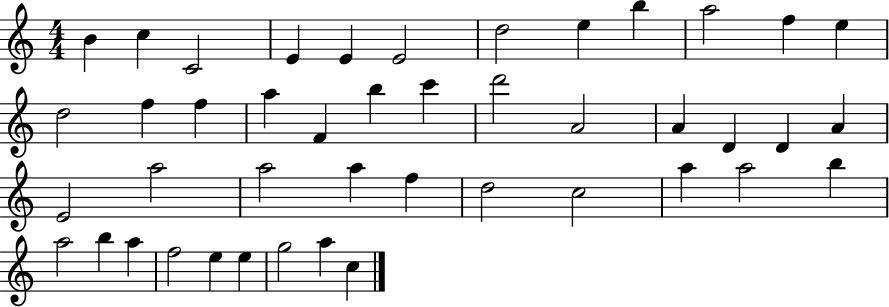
B4/q C5/q C4/h E4/q E4/q E4/h D5/h E5/q B5/q A5/h F5/q E5/q D5/h F5/q F5/q A5/q F4/q B5/q C6/q D6/h A4/h A4/q D4/q D4/q A4/q E4/h A5/h A5/h A5/q F5/q D5/h C5/h A5/q A5/h B5/q A5/h B5/q A5/q F5/h E5/q E5/q G5/h A5/q C5/q